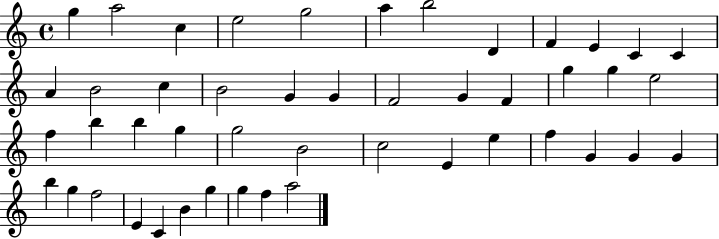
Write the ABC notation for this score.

X:1
T:
M:C
L:1/8
K:C
g2 a4 c2 | e4 g4 | a2 b4 D2 | F2 E2 C2 C2 |
A2 B4 c2 | B4 G2 G2 | F4 G2 F2 | g2 g2 e4 |
f2 b2 b2 g2 | g4 B4 | c4 E2 e2 | f2 G2 G2 G2 |
b2 g2 f4 | E2 C2 B2 g2 | g2 f2 a4 |]